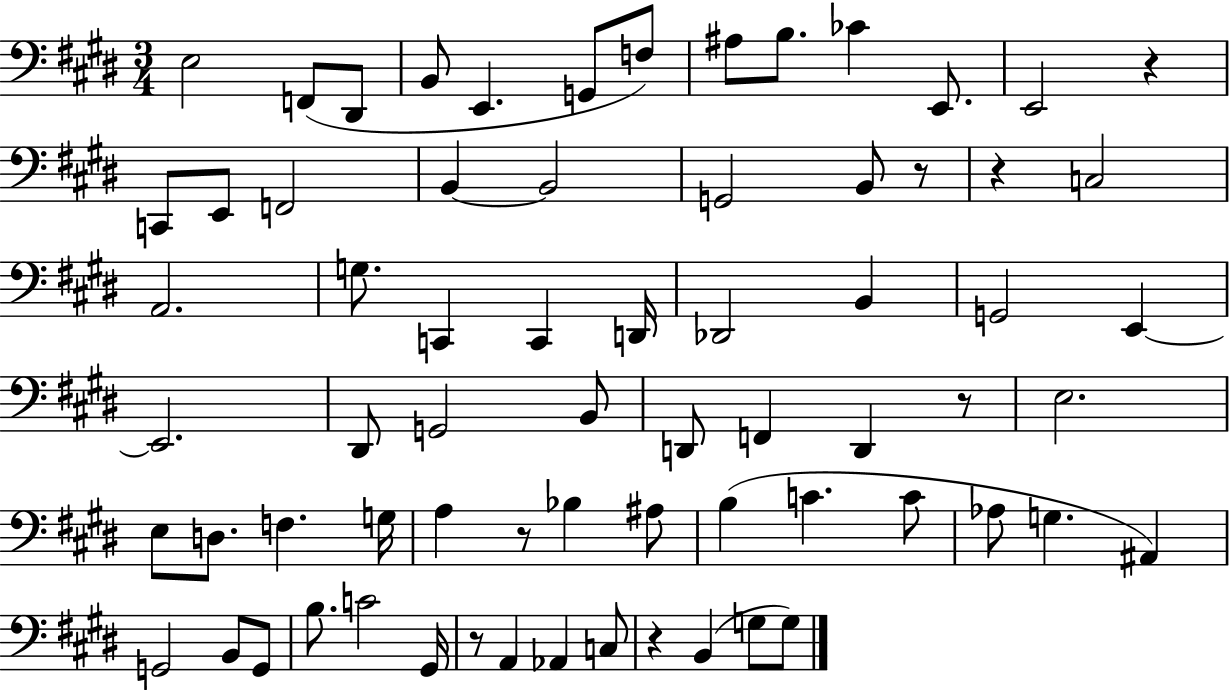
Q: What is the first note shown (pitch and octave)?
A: E3